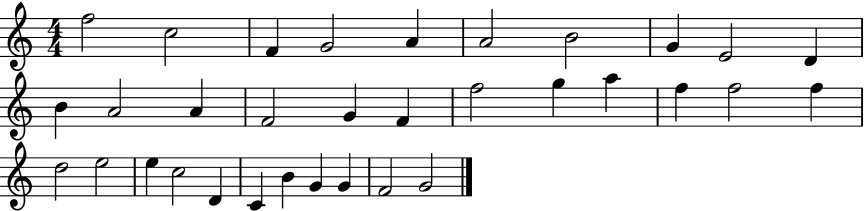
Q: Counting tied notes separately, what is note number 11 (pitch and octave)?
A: B4